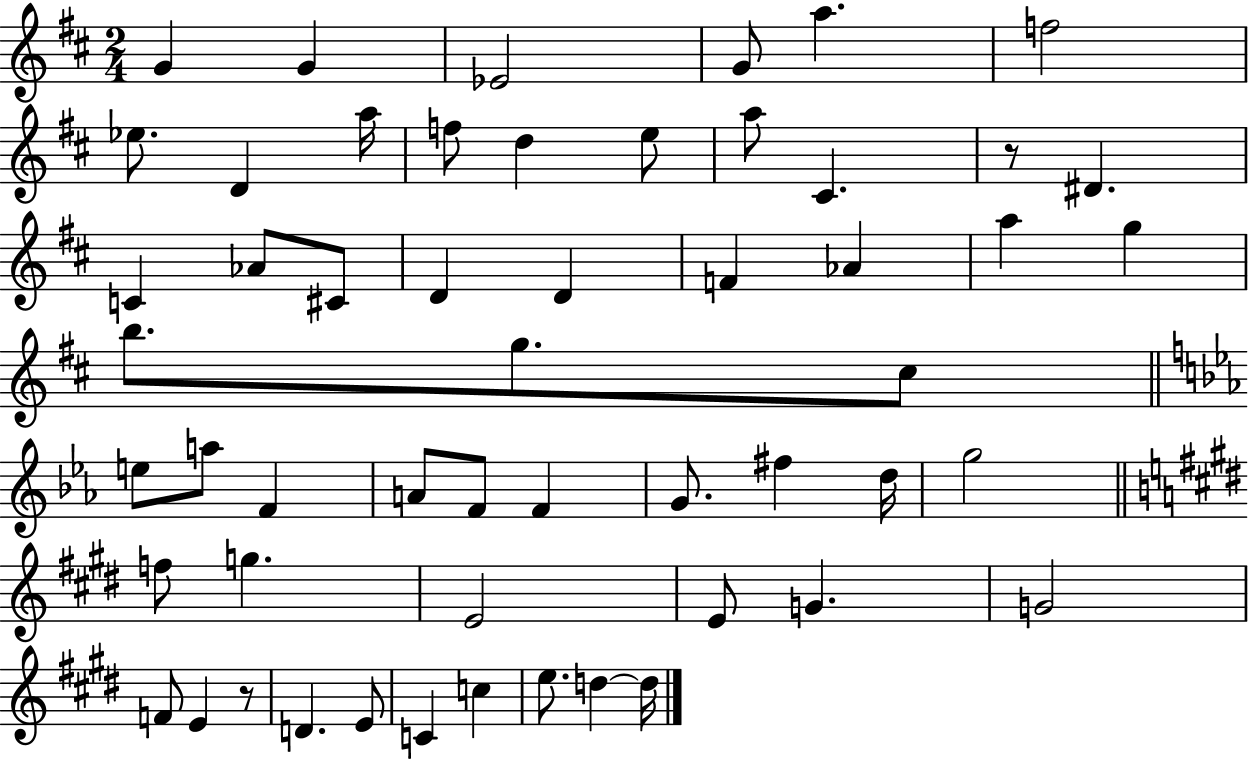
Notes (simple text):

G4/q G4/q Eb4/h G4/e A5/q. F5/h Eb5/e. D4/q A5/s F5/e D5/q E5/e A5/e C#4/q. R/e D#4/q. C4/q Ab4/e C#4/e D4/q D4/q F4/q Ab4/q A5/q G5/q B5/e. G5/e. C#5/e E5/e A5/e F4/q A4/e F4/e F4/q G4/e. F#5/q D5/s G5/h F5/e G5/q. E4/h E4/e G4/q. G4/h F4/e E4/q R/e D4/q. E4/e C4/q C5/q E5/e. D5/q D5/s